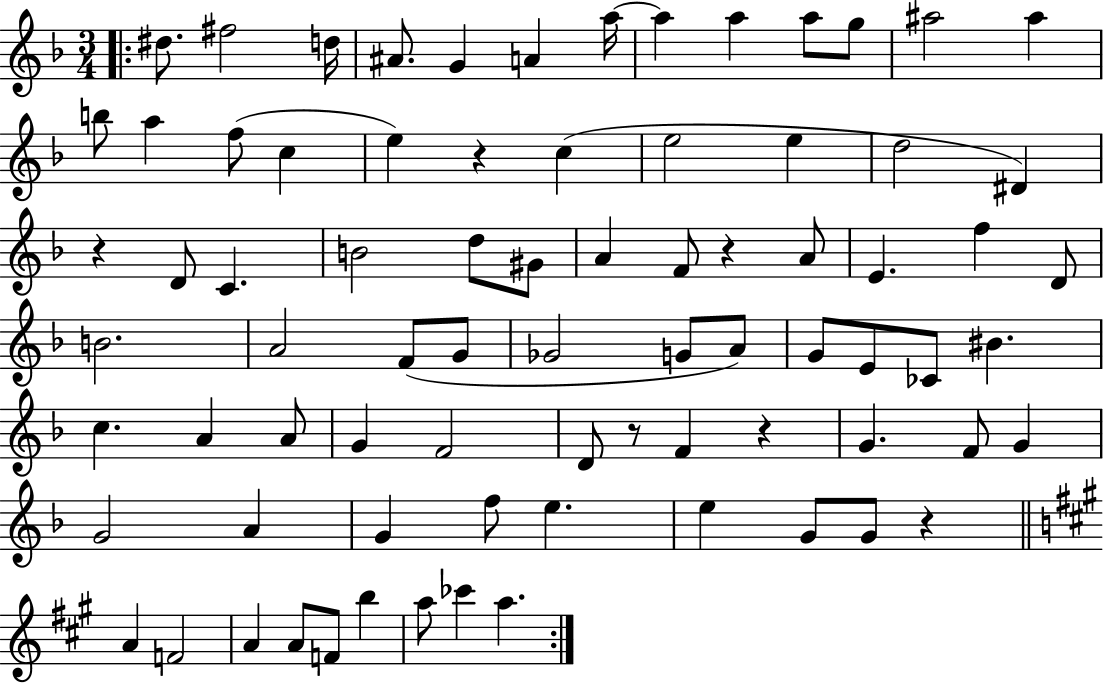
D#5/e. F#5/h D5/s A#4/e. G4/q A4/q A5/s A5/q A5/q A5/e G5/e A#5/h A#5/q B5/e A5/q F5/e C5/q E5/q R/q C5/q E5/h E5/q D5/h D#4/q R/q D4/e C4/q. B4/h D5/e G#4/e A4/q F4/e R/q A4/e E4/q. F5/q D4/e B4/h. A4/h F4/e G4/e Gb4/h G4/e A4/e G4/e E4/e Cb4/e B#4/q. C5/q. A4/q A4/e G4/q F4/h D4/e R/e F4/q R/q G4/q. F4/e G4/q G4/h A4/q G4/q F5/e E5/q. E5/q G4/e G4/e R/q A4/q F4/h A4/q A4/e F4/e B5/q A5/e Cb6/q A5/q.